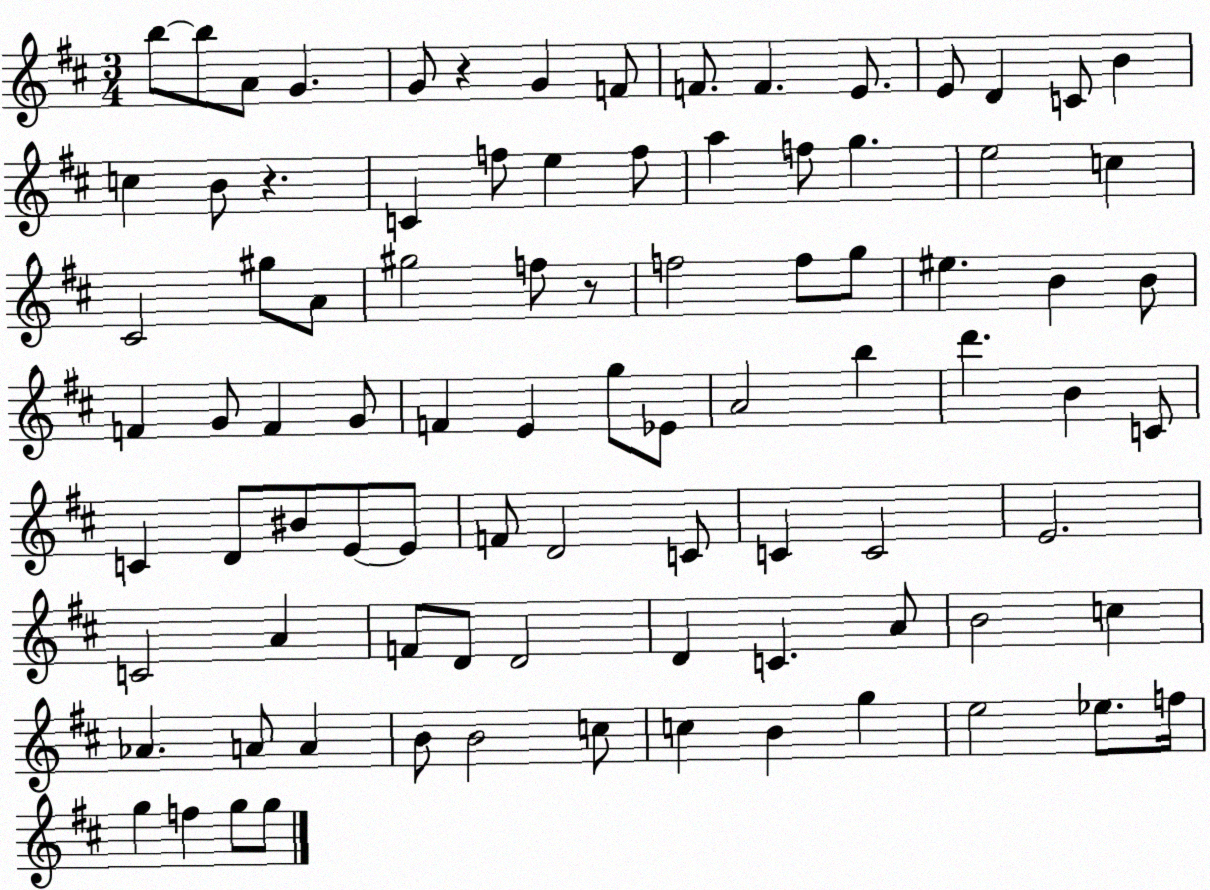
X:1
T:
M:3/4
L:1/8
K:D
b- b A G3 | G z2 G2 =F | =F3/2 =F3 E3/2 | E D2 =C B2 |
=c2 B z3 | =C2 =f e2 =f | a2 =f g3 | e4 =c2 |
C4 ^g A | ^g4 =f z | =f4 =f g | ^e3 B2 B |
=F2 G =F2 G | =F2 E2 g _E | A4 b2 | d'3 B2 =C |
=C2 D ^B E- E | =F D4 =C | =C2 =C4 | E6 |
=C4 A2 | =F D D4 | D2 =C3 A | B4 =c2 |
_A3 =A =A2 | B B4 =c | =c2 B2 g2 | e4 _e3/2 =f/2 |
g2 =f2 g g |]